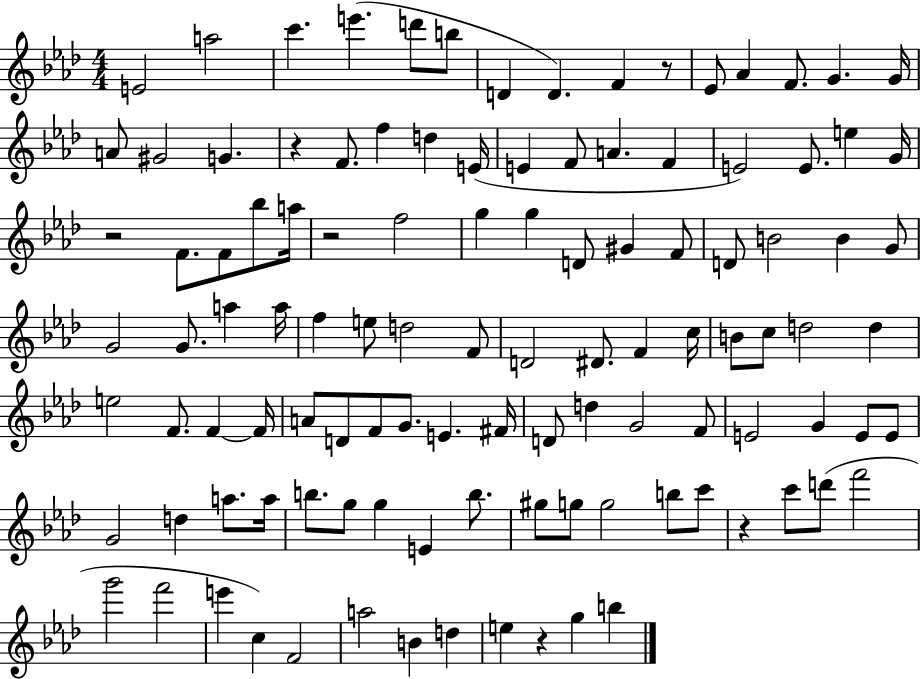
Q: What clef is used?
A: treble